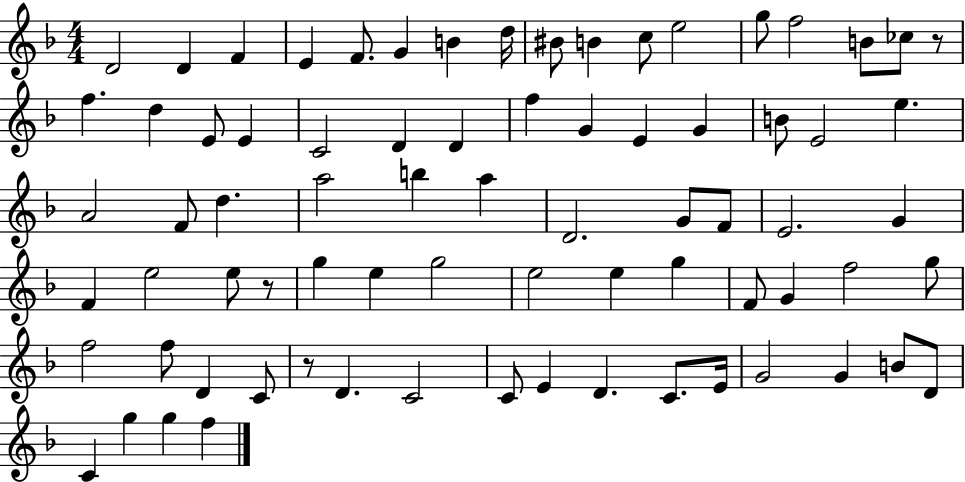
{
  \clef treble
  \numericTimeSignature
  \time 4/4
  \key f \major
  d'2 d'4 f'4 | e'4 f'8. g'4 b'4 d''16 | bis'8 b'4 c''8 e''2 | g''8 f''2 b'8 ces''8 r8 | \break f''4. d''4 e'8 e'4 | c'2 d'4 d'4 | f''4 g'4 e'4 g'4 | b'8 e'2 e''4. | \break a'2 f'8 d''4. | a''2 b''4 a''4 | d'2. g'8 f'8 | e'2. g'4 | \break f'4 e''2 e''8 r8 | g''4 e''4 g''2 | e''2 e''4 g''4 | f'8 g'4 f''2 g''8 | \break f''2 f''8 d'4 c'8 | r8 d'4. c'2 | c'8 e'4 d'4. c'8. e'16 | g'2 g'4 b'8 d'8 | \break c'4 g''4 g''4 f''4 | \bar "|."
}